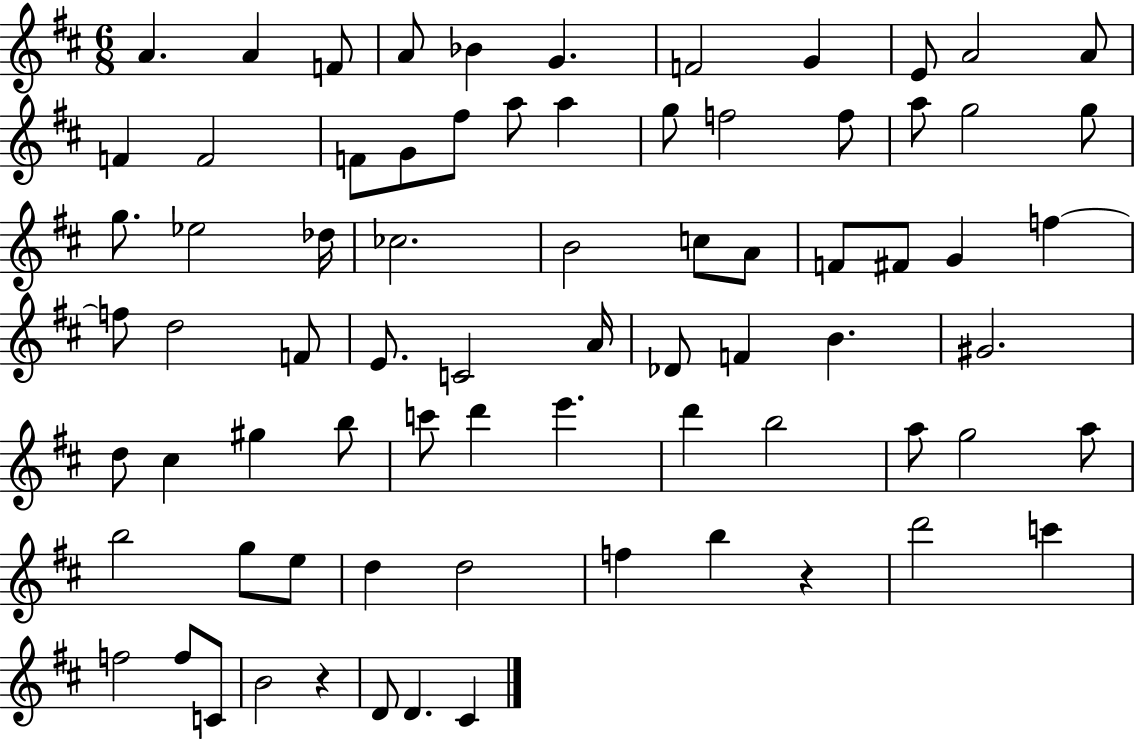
{
  \clef treble
  \numericTimeSignature
  \time 6/8
  \key d \major
  a'4. a'4 f'8 | a'8 bes'4 g'4. | f'2 g'4 | e'8 a'2 a'8 | \break f'4 f'2 | f'8 g'8 fis''8 a''8 a''4 | g''8 f''2 f''8 | a''8 g''2 g''8 | \break g''8. ees''2 des''16 | ces''2. | b'2 c''8 a'8 | f'8 fis'8 g'4 f''4~ | \break f''8 d''2 f'8 | e'8. c'2 a'16 | des'8 f'4 b'4. | gis'2. | \break d''8 cis''4 gis''4 b''8 | c'''8 d'''4 e'''4. | d'''4 b''2 | a''8 g''2 a''8 | \break b''2 g''8 e''8 | d''4 d''2 | f''4 b''4 r4 | d'''2 c'''4 | \break f''2 f''8 c'8 | b'2 r4 | d'8 d'4. cis'4 | \bar "|."
}